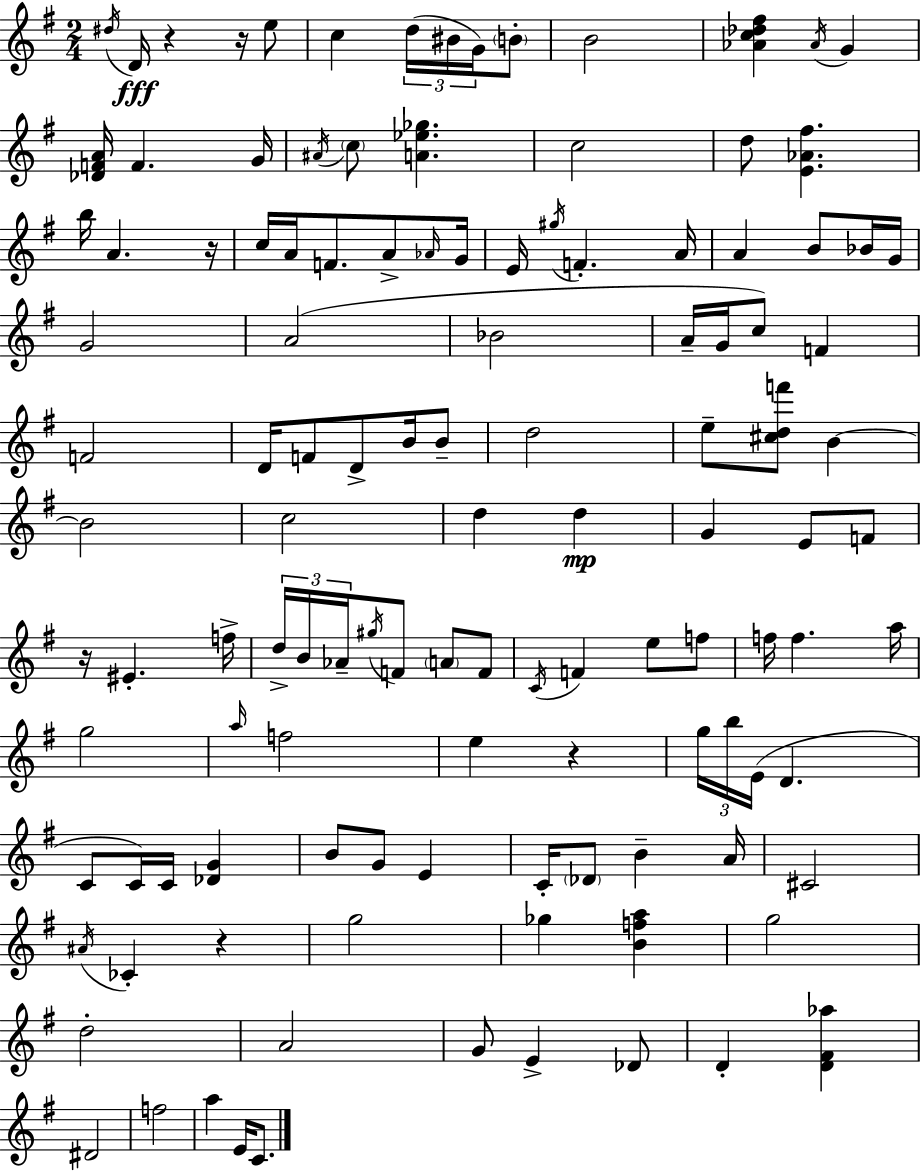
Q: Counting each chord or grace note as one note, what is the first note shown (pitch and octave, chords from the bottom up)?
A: D#5